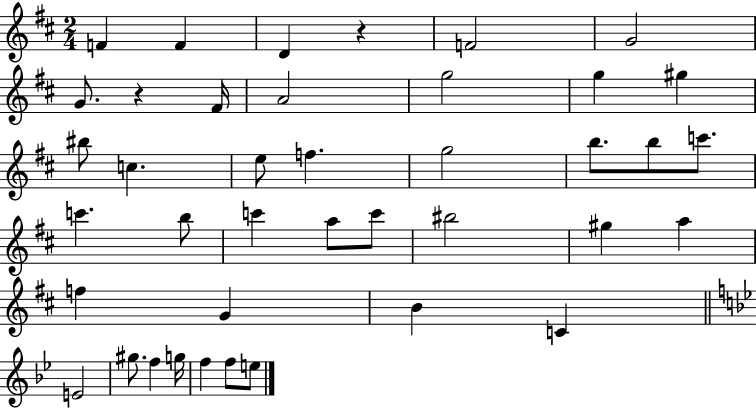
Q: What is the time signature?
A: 2/4